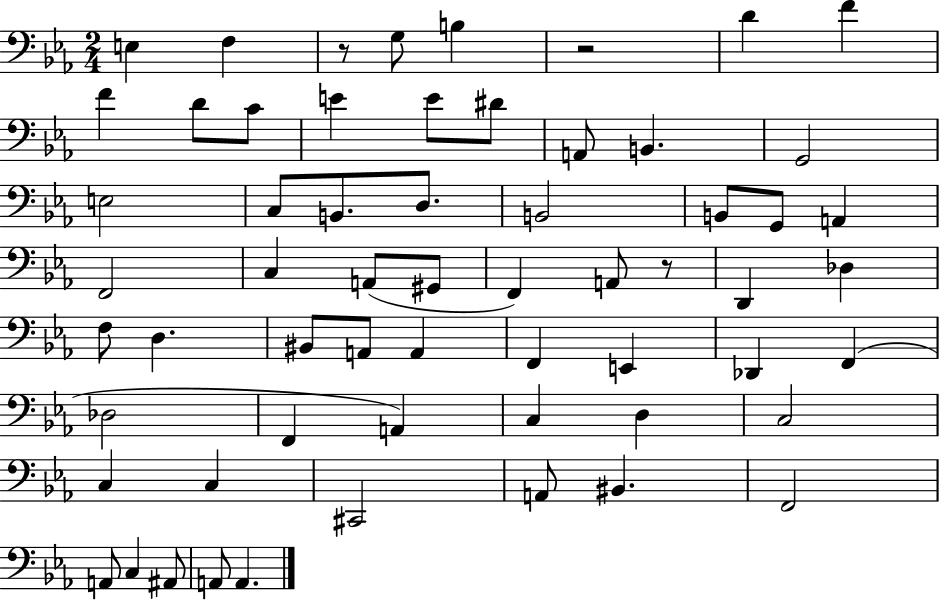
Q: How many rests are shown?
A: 3